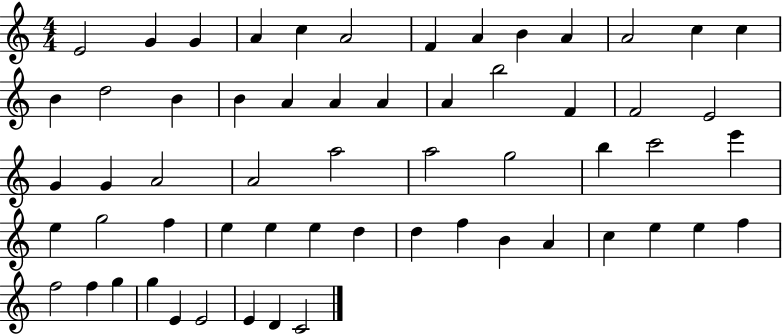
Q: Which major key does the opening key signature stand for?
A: C major